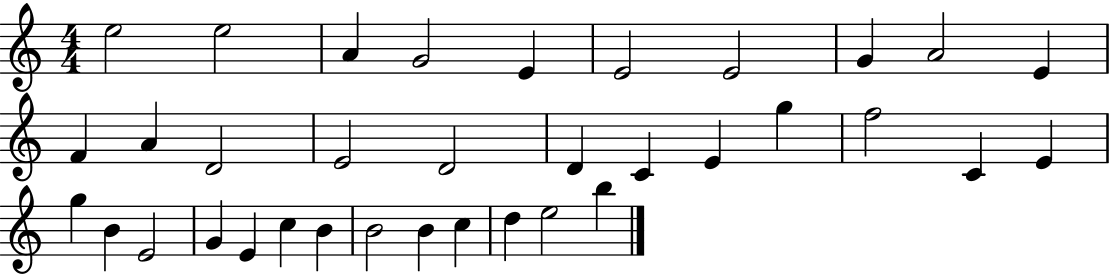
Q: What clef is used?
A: treble